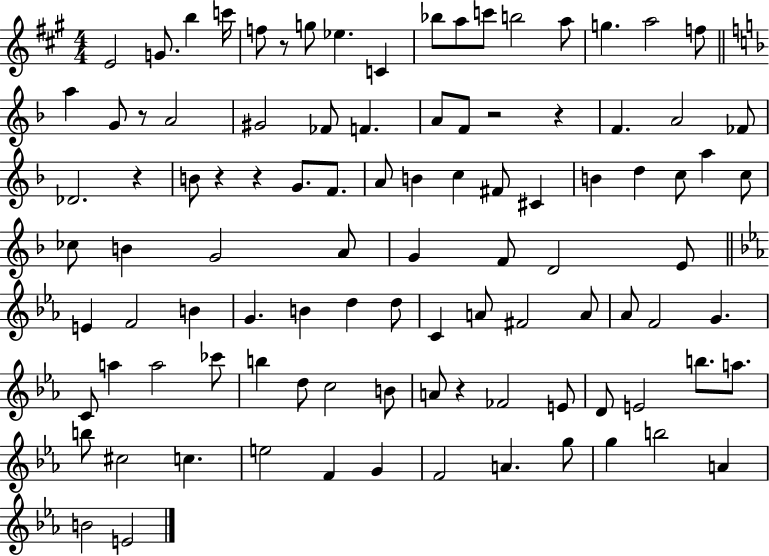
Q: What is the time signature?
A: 4/4